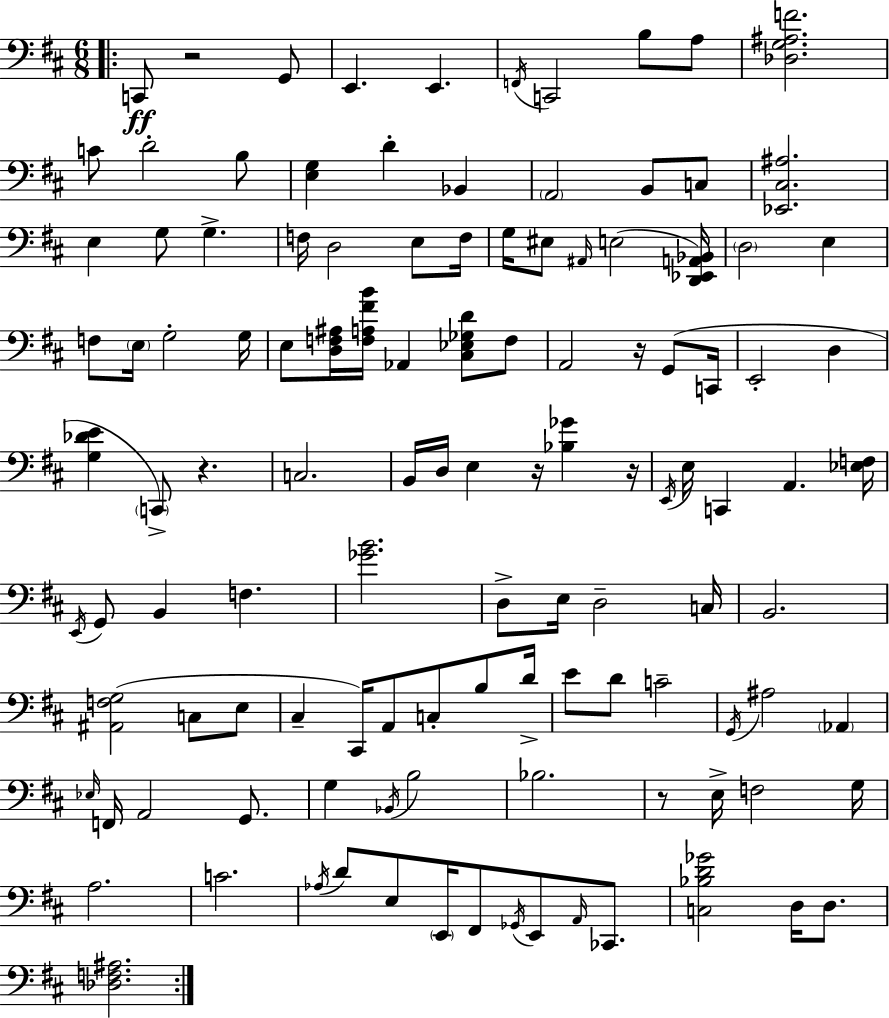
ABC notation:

X:1
T:
M:6/8
L:1/8
K:D clef=bass
|: !ff!=C,, z4 G,, | E,,3 E,,3 | {/=F,,/2} =C,,4 B, A, | [_D,G,^A,=F]6 |
=C .D4 B, | [E,G,]2 .D2 _B,,2 | A,,4 B,, =C, | [_E,,C,^A,]6 |
E,2 G, !accent!G,3 | =F,/2 D,4 E, =F,/2 | G,/2 ^E, {^A,,/2} (=E,4 [D,,_E,,=A,,_B,,]/2) | D,4 E,2 |
=F, E,/2 .G,4 G,/2 | E, [D,=F,^A,]/2 [=F,=A,^FB]/2 _A,,2 [C,_E,_G,D] =F, | A,,4 z/2 (G,, =C,,/2 | .E,,4 D,2 |
[G,_DE]2 !accent!=C,,) z3 | =C,6 | B,,/2 D,/2 E,2 z/2 [_B,_G]2 z/2 | {/E,,/2} E,/2 =C,,2 A,,3 [_E,=F,]/2 |
{/E,,/2} G,, B,,2 =F,3 | [_GB]6 | !accent!D, E,/2 !tenuto!D,4 =C,/2 | B,,6 |
([^A,,=F,G,]4 =C, E, | !tenuto!C,2 C,,/2) A,, .=C, B, !accent!D/2 | E D !tenuto!=C4 | {/G,,/2} ^A,4 _A,,2 |
{_E,/2} =F,,/2 A,,4 G,,3/2 | G,2 {/_B,,/2} =B,4 | _B,6 | z !accent!E,/2 =F,4 G,/2 |
A,6 | =C6 | {/_A,/2} D E, E,,/2 F,, {/_G,,/2} E,, {=A,,/2} _C,,3/2 | [=C,_B,D_G]4 D,/2 D,3/2 |
[_D,=F,^A,]6 :|